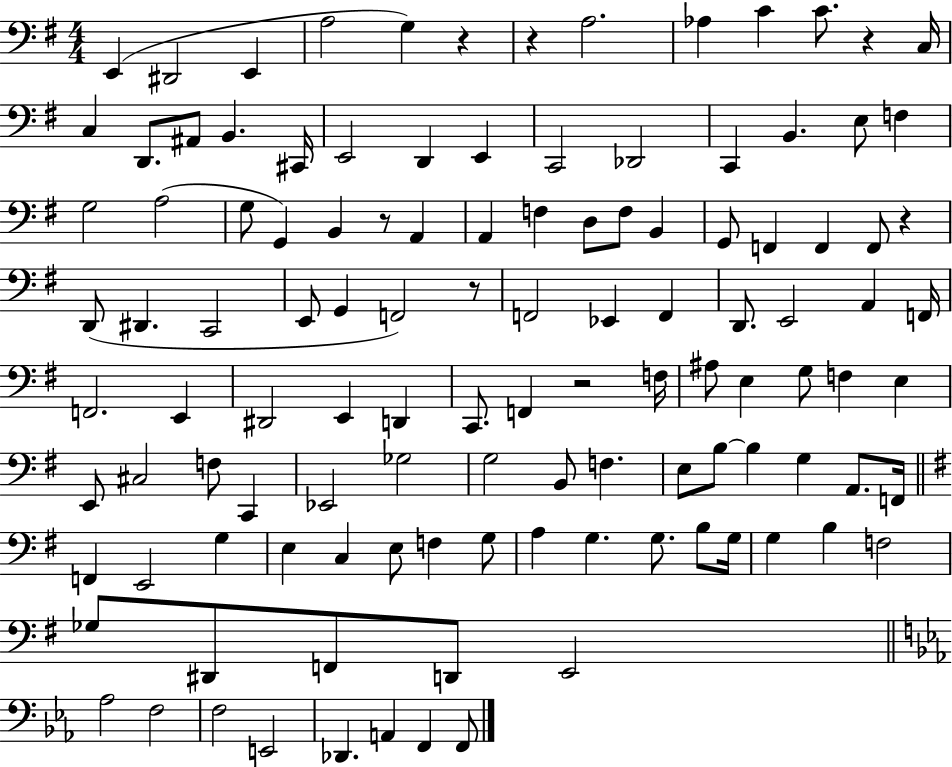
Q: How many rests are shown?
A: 7